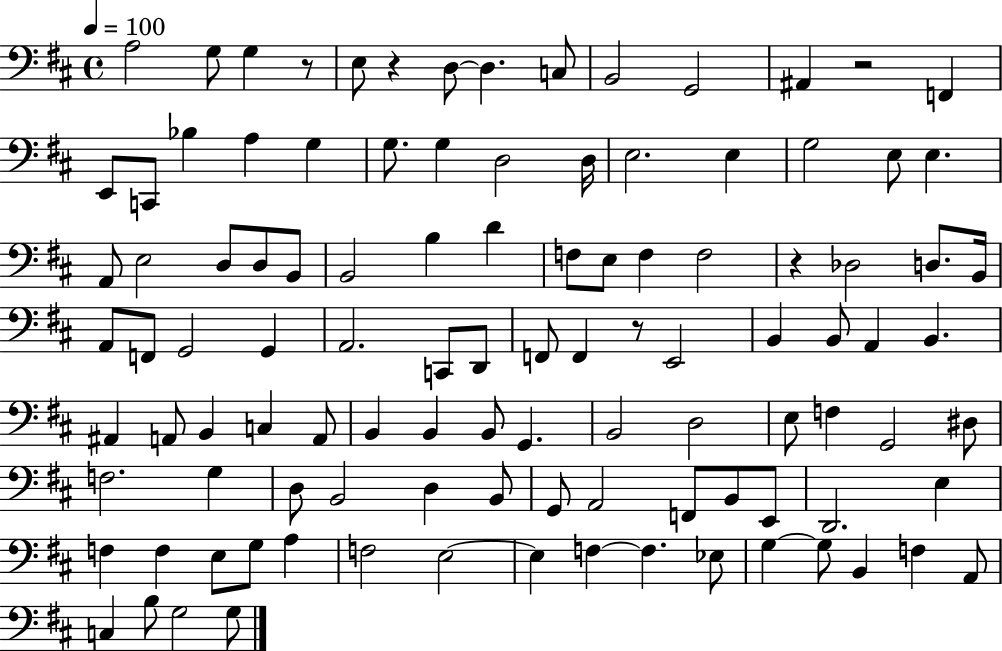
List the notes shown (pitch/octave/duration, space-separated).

A3/h G3/e G3/q R/e E3/e R/q D3/e D3/q. C3/e B2/h G2/h A#2/q R/h F2/q E2/e C2/e Bb3/q A3/q G3/q G3/e. G3/q D3/h D3/s E3/h. E3/q G3/h E3/e E3/q. A2/e E3/h D3/e D3/e B2/e B2/h B3/q D4/q F3/e E3/e F3/q F3/h R/q Db3/h D3/e. B2/s A2/e F2/e G2/h G2/q A2/h. C2/e D2/e F2/e F2/q R/e E2/h B2/q B2/e A2/q B2/q. A#2/q A2/e B2/q C3/q A2/e B2/q B2/q B2/e G2/q. B2/h D3/h E3/e F3/q G2/h D#3/e F3/h. G3/q D3/e B2/h D3/q B2/e G2/e A2/h F2/e B2/e E2/e D2/h. E3/q F3/q F3/q E3/e G3/e A3/q F3/h E3/h E3/q F3/q F3/q. Eb3/e G3/q G3/e B2/q F3/q A2/e C3/q B3/e G3/h G3/e